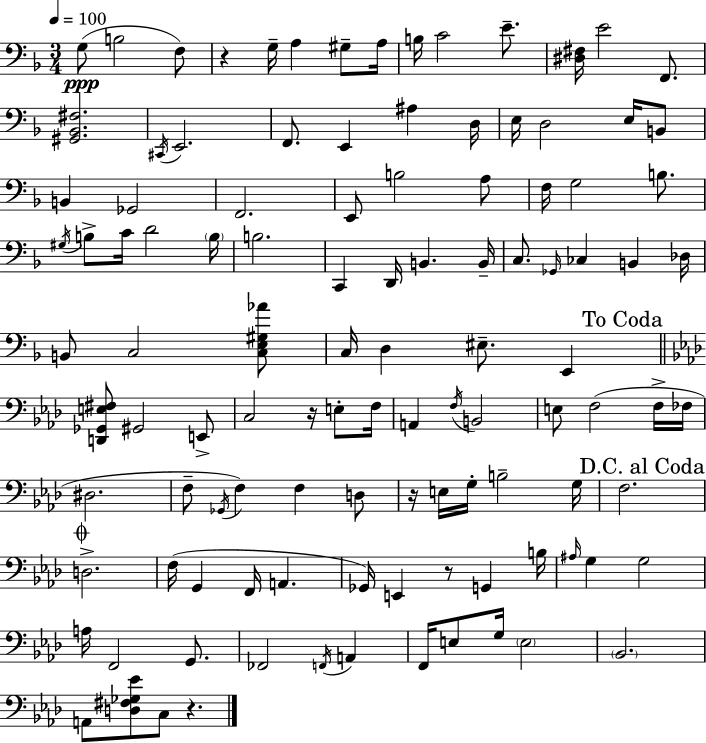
X:1
T:
M:3/4
L:1/8
Q:1/4=100
K:F clef=bass
(!ppp!G, =B,4 F,) | z2 !tenuto!G,/2 A,2 !tenuto!^G, A,/2 | =B,/2 C4 !tenuto!E3/2 | [^D,^F,]/2 E4 =F,,3/2 |
[^G,,B,,^F,]6 | {/^C,,/2} E,,6 | F,,3/2 E,,2 ^A,2 D,/2 | E,/2 D,4 E,/2 =B,, |
=B,,2 _G,,4 | F,,6 | E,, =B,4 A, | F,/2 G,4 =B,3/2 |
{/^G,/2} !accent!=B, C/2 D4 =B,/2 | =B,6 | C,,2 D,,/2 =B,,3 !tenuto!=B,,/2 | C,3/2 {_G,,/2} _C,2 =B,,2 _D,/2 |
=B,, C,4 [C,E,^G,_A] | C,/2 D,2 !tenuto!^E,3/2 =E,,2 "^To Coda"||
K:Ab clef=bass
[=D,,_G,,=E,^F,] ^G,,4 !accent!=E,, | C,4 z/2 .=E, F,/2 | =A,,2 {/F,/2} =B,,4 | =E, (F,4 !accent!F,/2 _F,/2 |
^D,6 | !tenuto!F, {/_G,,/2} F,2) F,2 =D, | z/2 =E,/2 .G,/2 !tenuto!=B,4 G,/2 | F,6 "^D.C. al Coda"|
!coda!!accent!=D,6 | (F,/2 G,,2 F,,/2 =A,,3 | _G,,/2) =E,,2 z =G,,2 =B,/2 | {^A,/2} G,2 G,4 |
=A,/2 F,,4 G,,3/2 | _F,,4 {/=F,,/2} =A,,2 | F,,/2 =E, G,/2 =E,4 | B,,6 |
=A,, [=D,^F,_G,E] C, z3 |]